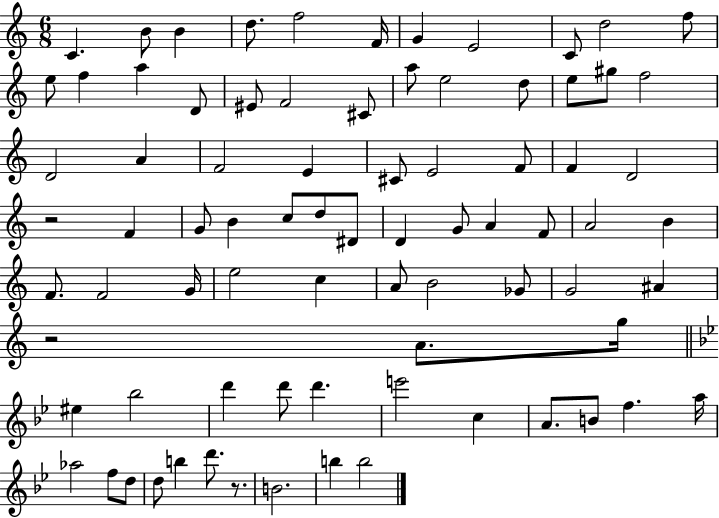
C4/q. B4/e B4/q D5/e. F5/h F4/s G4/q E4/h C4/e D5/h F5/e E5/e F5/q A5/q D4/e E#4/e F4/h C#4/e A5/e E5/h D5/e E5/e G#5/e F5/h D4/h A4/q F4/h E4/q C#4/e E4/h F4/e F4/q D4/h R/h F4/q G4/e B4/q C5/e D5/e D#4/e D4/q G4/e A4/q F4/e A4/h B4/q F4/e. F4/h G4/s E5/h C5/q A4/e B4/h Gb4/e G4/h A#4/q R/h A4/e. G5/s E#5/q Bb5/h D6/q D6/e D6/q. E6/h C5/q A4/e. B4/e F5/q. A5/s Ab5/h F5/e D5/e D5/e B5/q D6/e. R/e. B4/h. B5/q B5/h